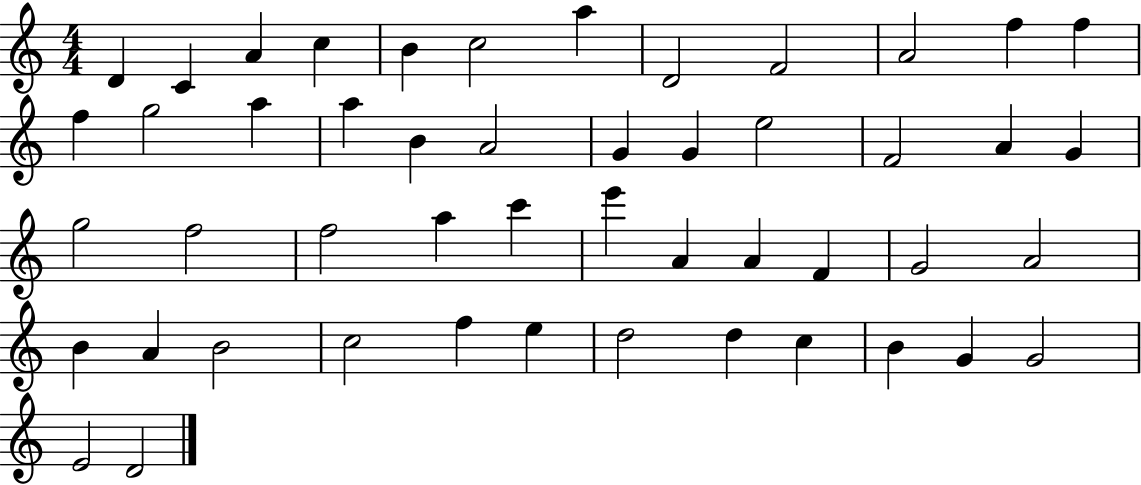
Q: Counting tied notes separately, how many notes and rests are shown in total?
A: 49